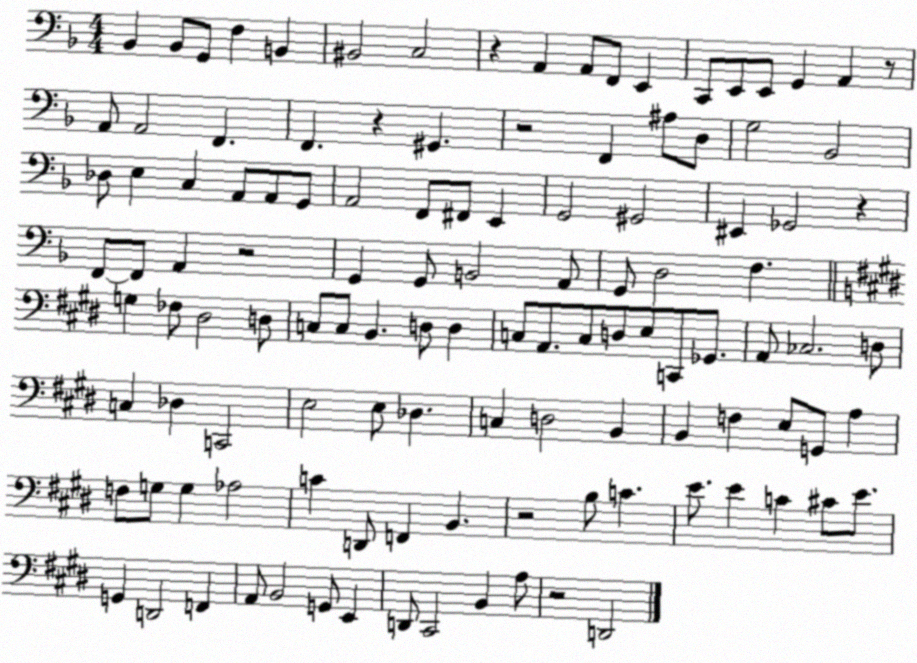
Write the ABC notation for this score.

X:1
T:
M:4/4
L:1/8
K:F clef=bass
B,,2 B,, G,, F,2 =B,,2 | ^B,,4 C,4 | z2 A,,2 A,, F,, E,,2 | C,, E,, E,, G,,2 A,,2 z |
A,, A,,4 F,,3 | F,,3 z2 ^G,,3 | z4 F,,2 ^A, D, | G,4 B,,4 |
_D, E,2 C,2 A,, A,, G,, | A,,4 F,, ^F,, E,,2 | G,,4 ^G,,4 | ^E,,2 _G,,4 z2 |
F,,- F,, A,,2 z4 | G,,2 G,, =B,,4 A,, | G,, D,4 F,3 ||
K:E clef=bass
=G,2 _F, D,4 =D, | =C, =C, B,,3 =D, =D,2 | =C, A,,3/2 =C, =D, E, =C,, _G,,3/2 | A,, _C,6 =D, |
=C,2 _D,2 =C,,4 | E,4 E, _D,3 | =C,2 =D,4 B,,2 | B,,2 =F,2 E, =G,, A,2 |
=F, =G, =G,2 _A,4 | =C2 =D,, =F,,2 B,,3 | z4 B, =C3 | E3/2 E2 =C2 ^C E3/2 |
=G,,2 =D,,4 =F,,2 | A,, B,,4 =G,, E,,2 | =D,, C,,4 B,,2 A, | z4 =D,,4 |]